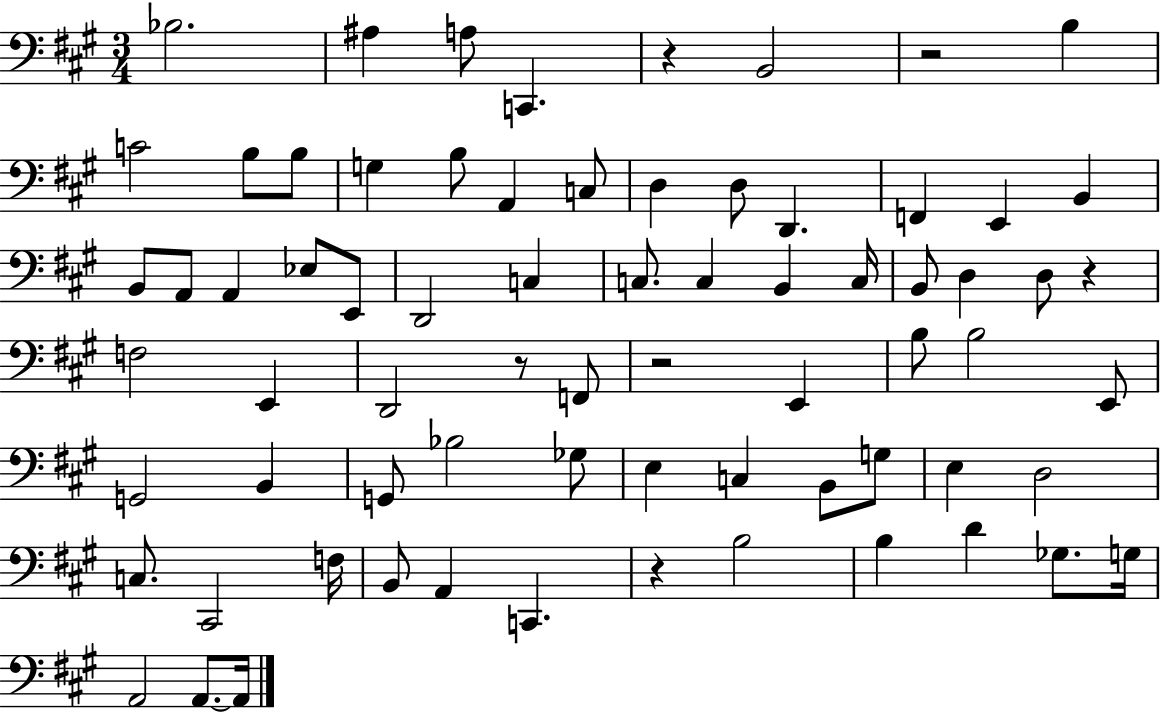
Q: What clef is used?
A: bass